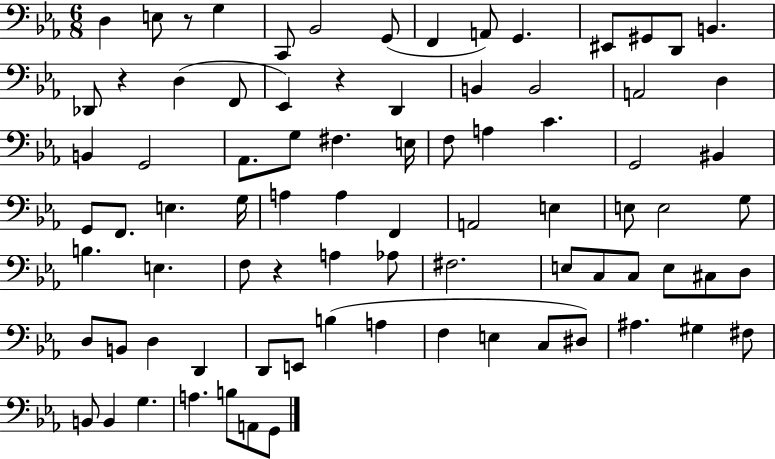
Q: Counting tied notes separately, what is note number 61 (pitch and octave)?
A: D2